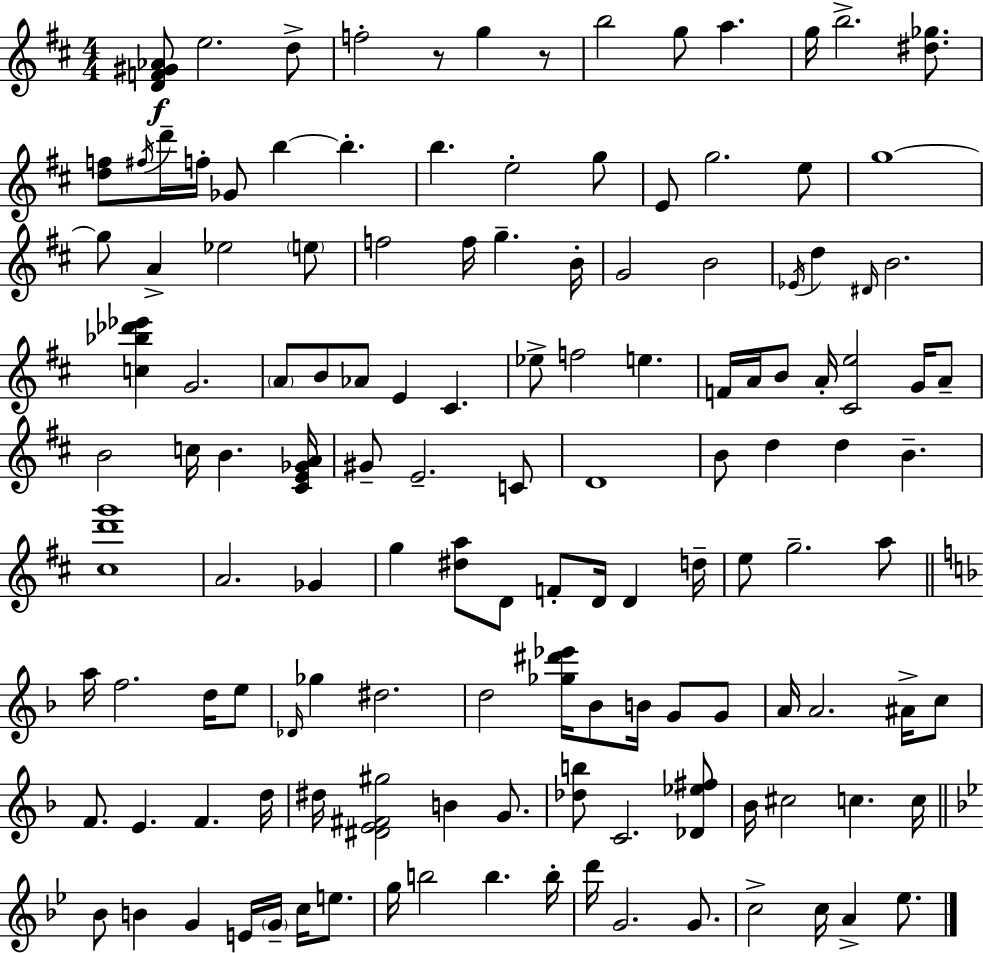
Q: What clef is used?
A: treble